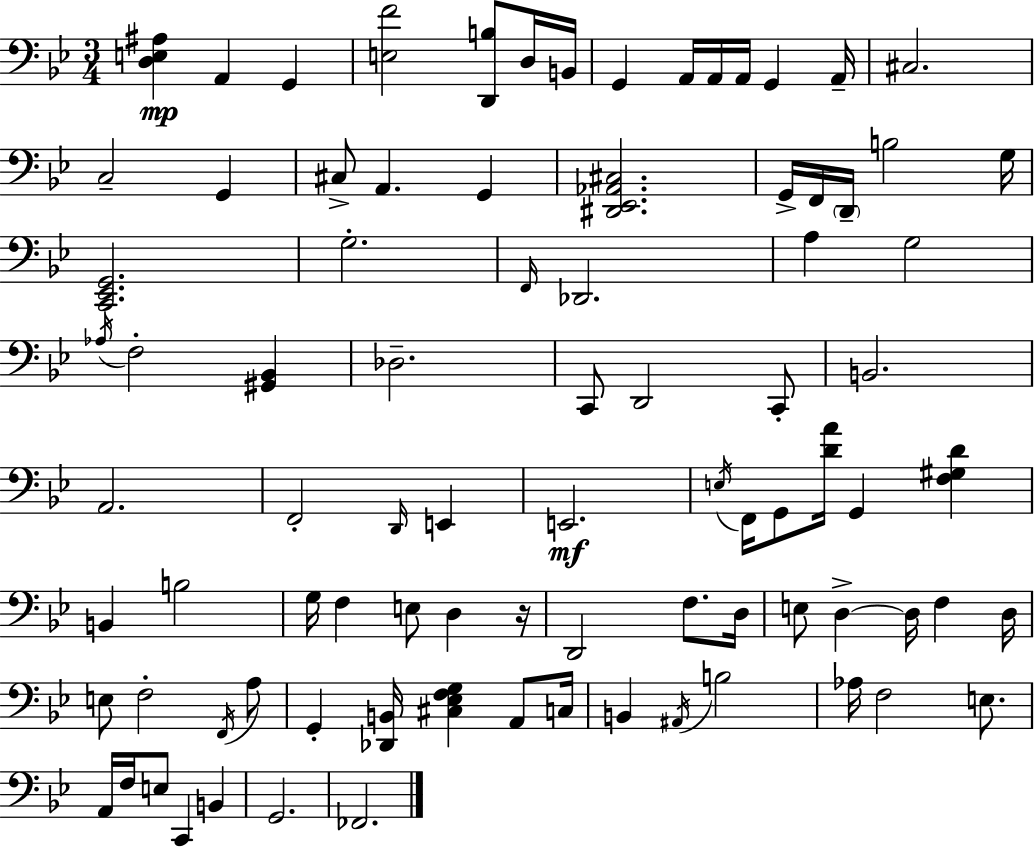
[D3,E3,A#3]/q A2/q G2/q [E3,F4]/h [D2,B3]/e D3/s B2/s G2/q A2/s A2/s A2/s G2/q A2/s C#3/h. C3/h G2/q C#3/e A2/q. G2/q [D#2,Eb2,Ab2,C#3]/h. G2/s F2/s D2/s B3/h G3/s [C2,Eb2,G2]/h. G3/h. {F2/s} Db2/h. A3/q G3/h {Ab3/s} F3/h [G#2,Bb2]/q Db3/h. C2/e D2/h C2/e B2/h. A2/h. F2/h {D2/s} E2/q E2/h. {E3/s} F2/s G2/e [D4,A4]/s G2/q [F3,G#3,D4]/q B2/q B3/h G3/s F3/q E3/e D3/q R/s D2/h F3/e. D3/s E3/e D3/q D3/s F3/q D3/s E3/e F3/h {F2/s} A3/e G2/q [Db2,B2]/s [C#3,Eb3,F3,G3]/q A2/e C3/s B2/q {A#2/s} B3/h Ab3/s F3/h E3/e. A2/s F3/s E3/e C2/q B2/q G2/h. Fb2/h.